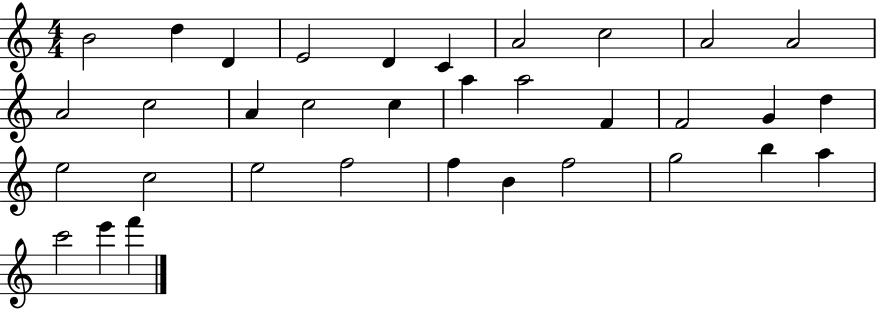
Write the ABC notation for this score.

X:1
T:
M:4/4
L:1/8
K:C
B4 d2 D2 | E4 D2 C2 | A4 c4 | A4 A4 |
A4 c4 | A2 c4 c2 | a2 a4 F2 | F4 G2 d2 |
e4 c4 | e4 f4 | f2 B2 f4 | g4 b2 a2 |
c'4 e'2 f'2 |]